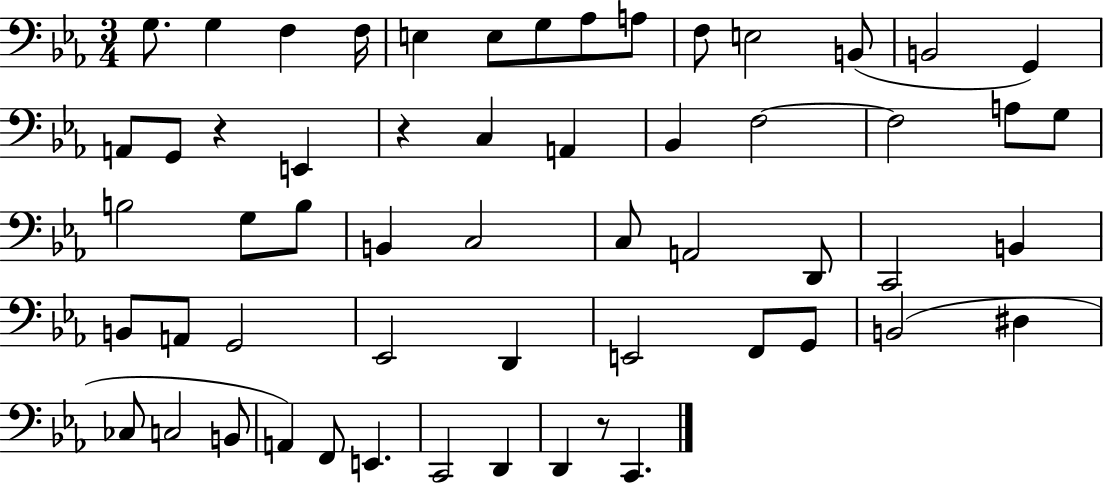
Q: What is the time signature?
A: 3/4